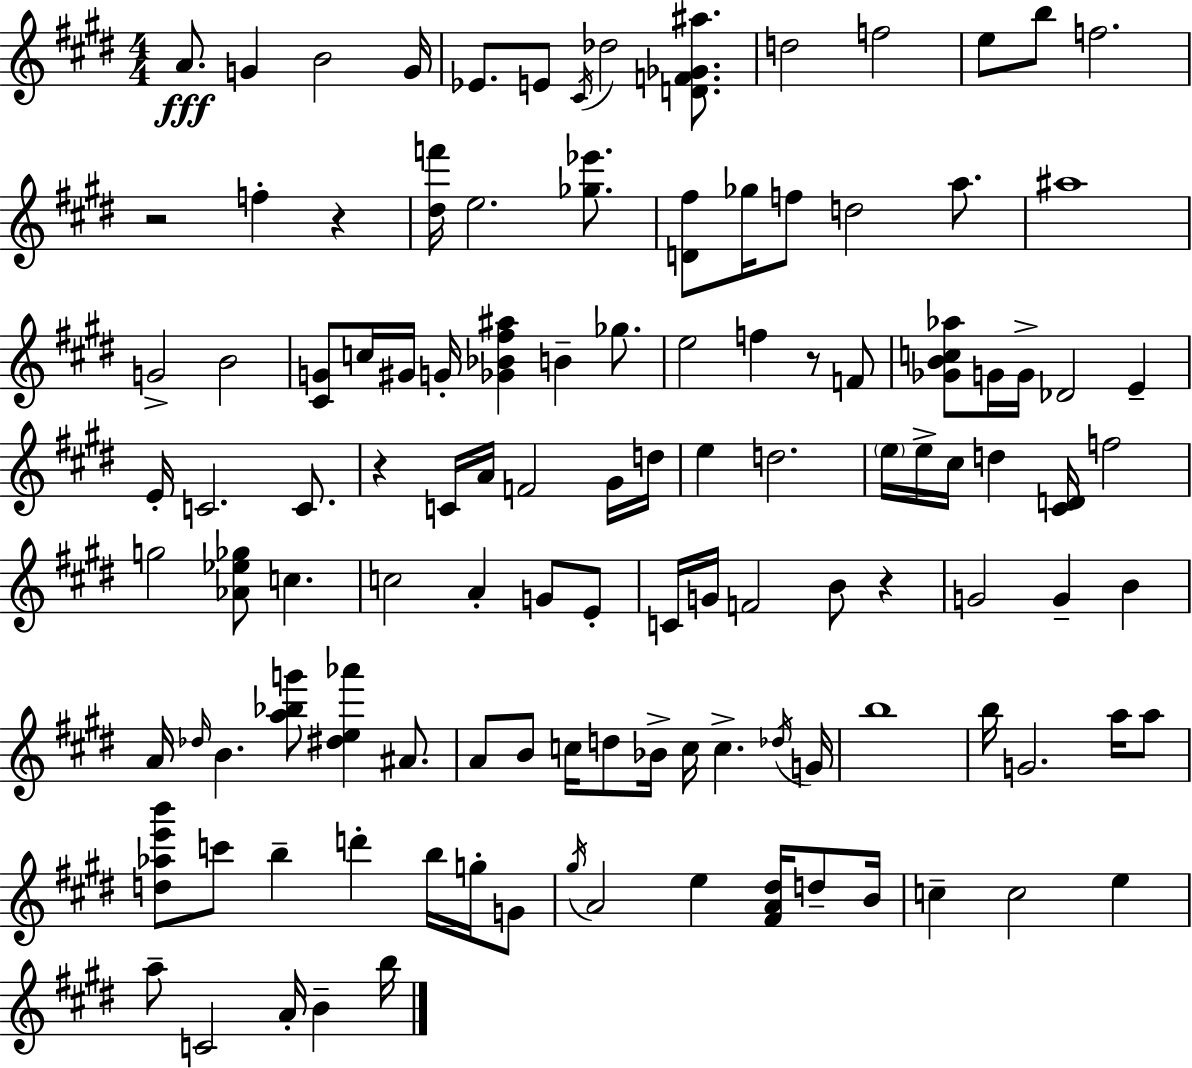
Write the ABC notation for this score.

X:1
T:
M:4/4
L:1/8
K:E
!fff!A3/2 =G2 B4 =G/2 | _E3/2 =E {/C/2} _d4 [=D=F_G^a]3/2 | =d4 =f4 | e b =f6 |
z4 .=f2 z2 | [d=f']/2 e6 [_g_e']3/2 | [=Df] _g/2 =f =d4 a3/2 | ^a8 |
!accent!=G4 B4 | [C=G] =c/2 ^G/2 .=G/2 [_G_Bf^a]2 !tenuto!=B2 _g3/2 | e4 =f2 z =F | [_GB=c_a] =G/2 !accent!=G/2 _D4 !tenuto!E2 |
.E/2 =C6 =C3/2 | z2 =C/2 A/2 =F4 G/2 =d/2 | e2 =d6 | e/2 !accent!e/2 c/2 =d2 [C=D]/2 =f4 |
=g4 [_A_e_g] =c3 | =c4 .A2 =G .E | =C/2 =G/2 =F4 B z2 | =G4 !tenuto!=G2 B2 |
A/2 {_d/2} B3 [a_b=g'] [^de_a']2 ^A3/2 | A B =c/2 =d !accent!_B/2 =c/2 !accent!=c3 {/_d/2} =G/2 | b8 | b/2 =G6 a/2 a |
[=d_ae'b'] =c' !tenuto!b2 .=d'2 b/2 .=g/2 =G | {/g/2} A4 e2 [FAd]/2 !tenuto!=d B/2 | !tenuto!=c2 =c4 e2 | !tenuto!a =C4 .A/2 !tenuto!B2 b/2 |]